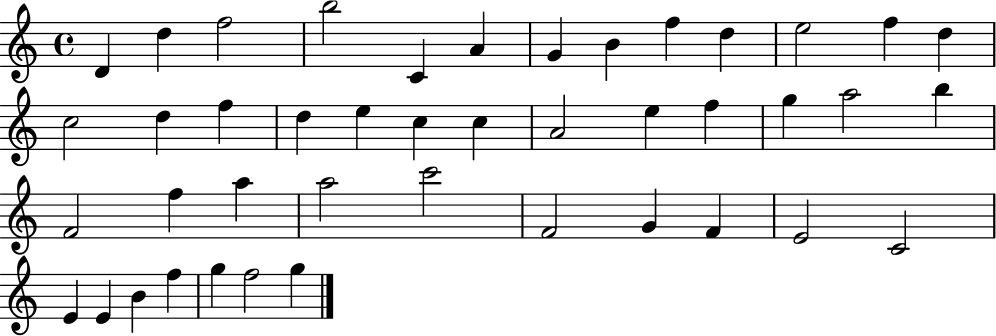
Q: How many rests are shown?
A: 0